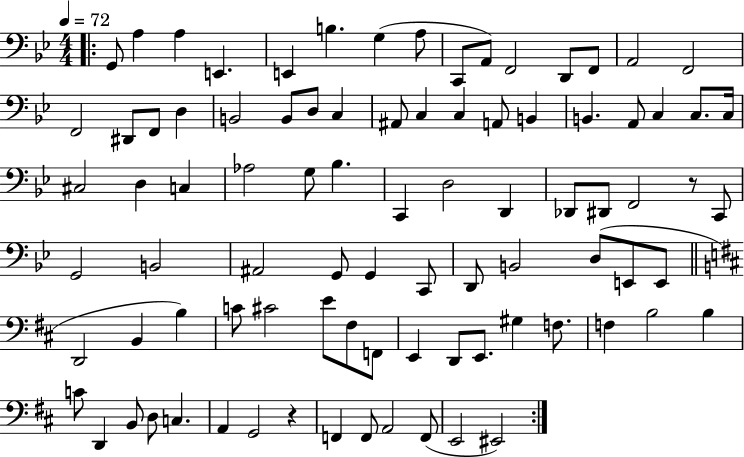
G2/e A3/q A3/q E2/q. E2/q B3/q. G3/q A3/e C2/e A2/e F2/h D2/e F2/e A2/h F2/h F2/h D#2/e F2/e D3/q B2/h B2/e D3/e C3/q A#2/e C3/q C3/q A2/e B2/q B2/q. A2/e C3/q C3/e. C3/s C#3/h D3/q C3/q Ab3/h G3/e Bb3/q. C2/q D3/h D2/q Db2/e D#2/e F2/h R/e C2/e G2/h B2/h A#2/h G2/e G2/q C2/e D2/e B2/h D3/e E2/e E2/e D2/h B2/q B3/q C4/e C#4/h E4/e F#3/e F2/e E2/q D2/e E2/e. G#3/q F3/e. F3/q B3/h B3/q C4/e D2/q B2/e D3/e C3/q. A2/q G2/h R/q F2/q F2/e A2/h F2/e E2/h E#2/h